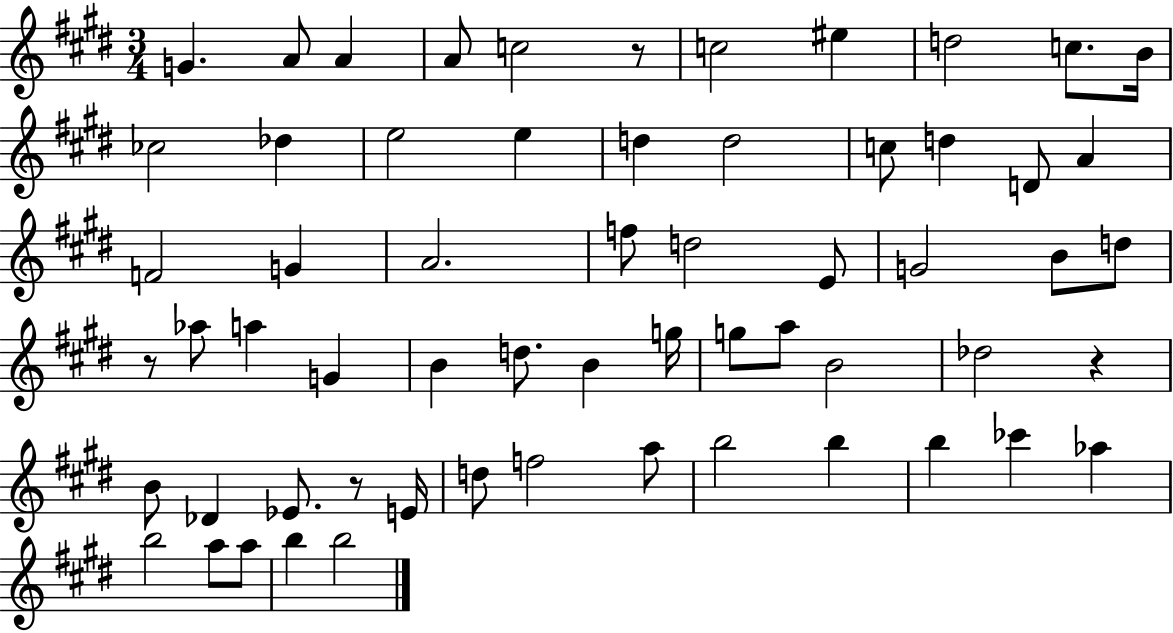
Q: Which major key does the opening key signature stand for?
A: E major